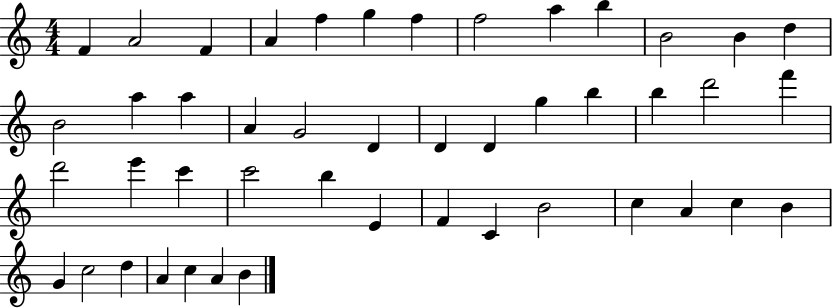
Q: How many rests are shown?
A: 0